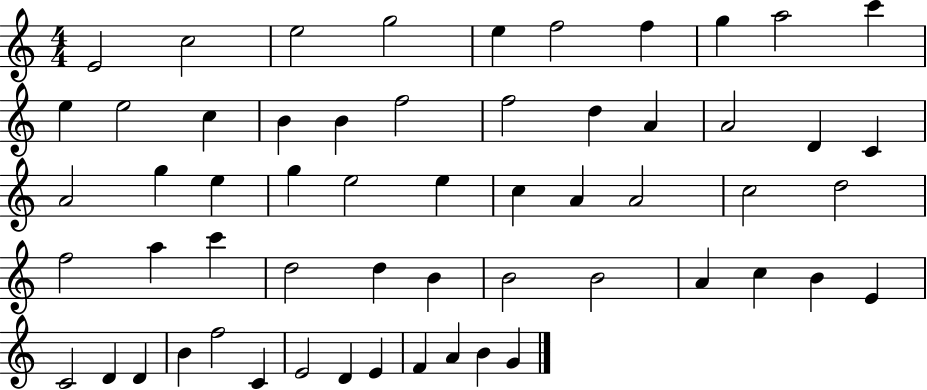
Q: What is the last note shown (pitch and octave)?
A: G4